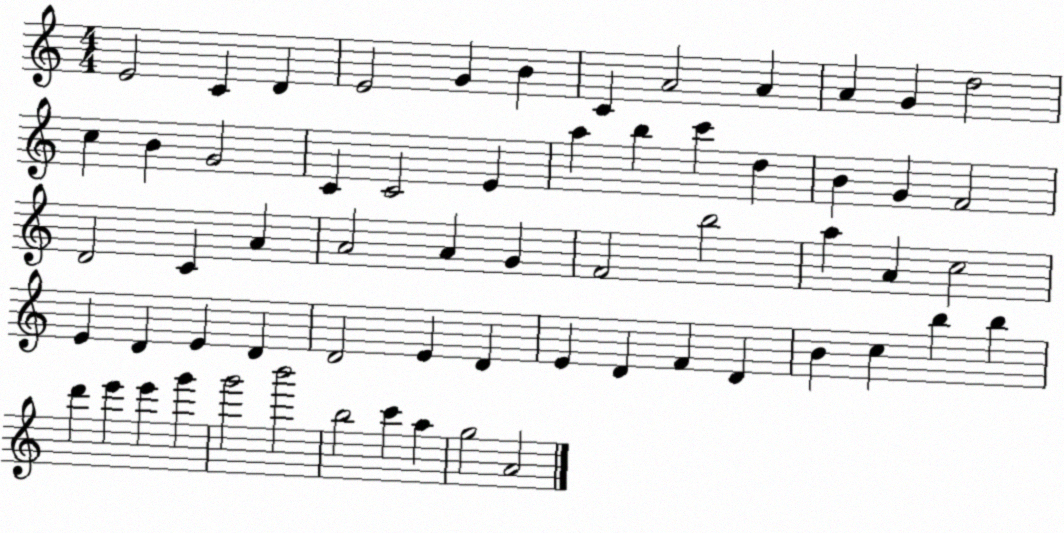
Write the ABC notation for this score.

X:1
T:
M:4/4
L:1/8
K:C
E4 C2 D2 | E4 G2 B2 | C2 A4 A2 | A2 G2 d4 |
c2 B2 G4 | C2 C4 E2 | a2 b2 c'2 d2 | B2 G2 F4 |
D4 C2 A2 | A4 A2 G2 | F4 b4 | a2 A2 c4 |
E2 D2 E2 D2 | D4 E2 D2 | E2 D2 F2 D2 | B2 c2 b2 b2 |
d'2 e'2 e'2 g'2 | g'4 b'4 | b4 c'2 a2 | g4 A4 |]